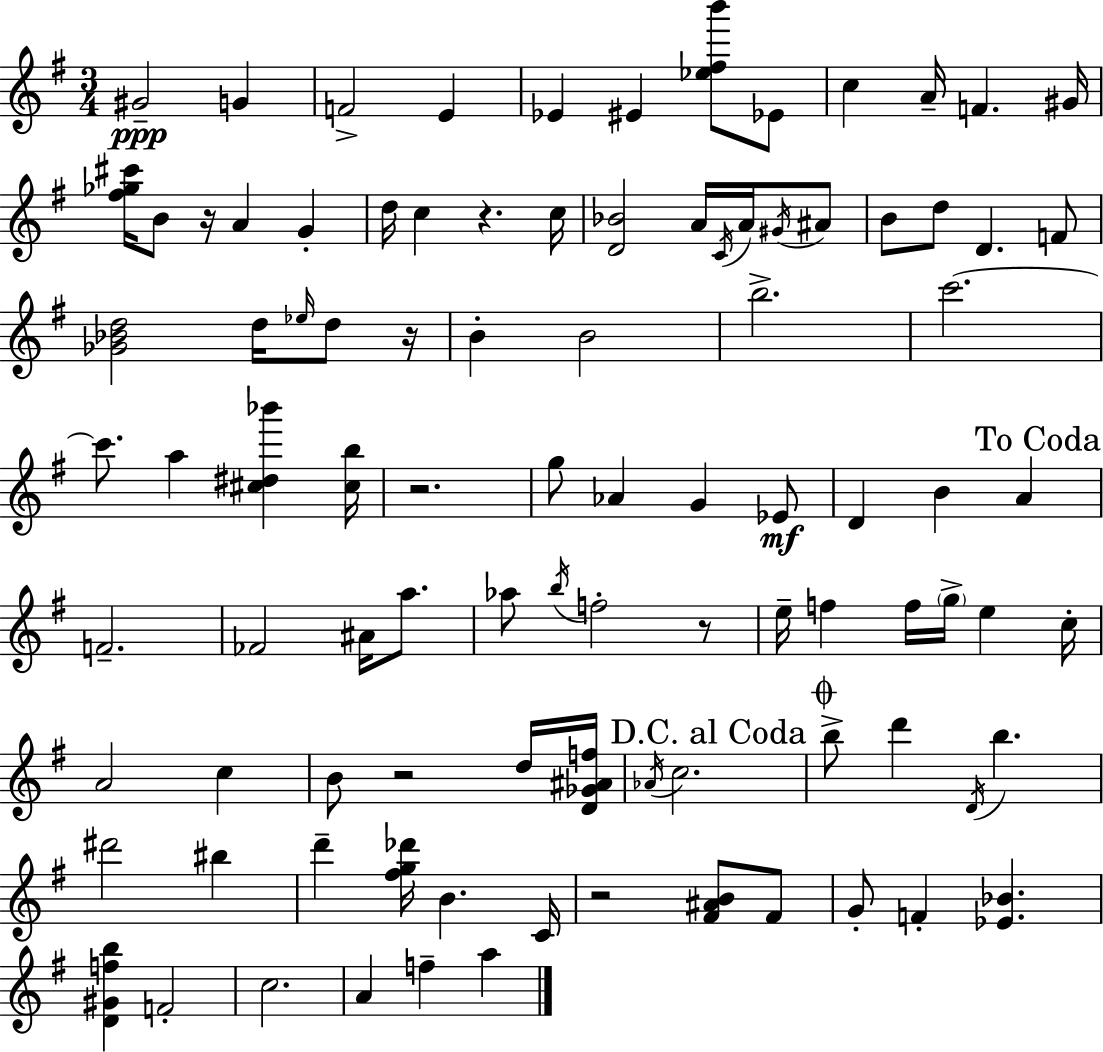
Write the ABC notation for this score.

X:1
T:
M:3/4
L:1/8
K:Em
!ppp!!tenuto!^G4 =G2 | !accent!=F4 E2 | _E2 ^E2 [_efb'] _E | c2 !tenuto!A/2 =F3 ^G/2 |
[f_g^c']/2 B z/2 A2 .=G2 | d/2 c2 z3 c/2 | [D_B]4 A/2 {/C/2} A/2 {/^G/2} ^A | B d D3 =F |
[_G_Bd]4 d/2 {_e/2} d z/2 | .B2 B4 | !accent!b6 | c'6- |
c'3/2 a2 [^c^d_b']2 [^c=b]/2 | z6 | g _A2 G2 !mf!_E | D2 B2 A2 "^To Coda"|
!tenuto!=F6 | _F4 ^A/2 =a3/2 | _a {/b/2} .=f4 z | !tenuto!e/2 =f2 =f/2 !accent!g/2 e2 .c/2 |
A4 c2 | B z4 d/2 [D_G^A=f]/2 | {/_A/2} c6 "^D.C. al Coda"| !coda!!accent!b d'2 {/D/2} b3 |
^d'4 ^b2 | !tenuto!d'2 [fg_d']/2 B3 C/2 | z4 [F^AB] F | .G .=F2 [_E_B]3 |
[D^G=fb]2 .=F4 | c6 | A2 !tenuto!=f2 a2 |]